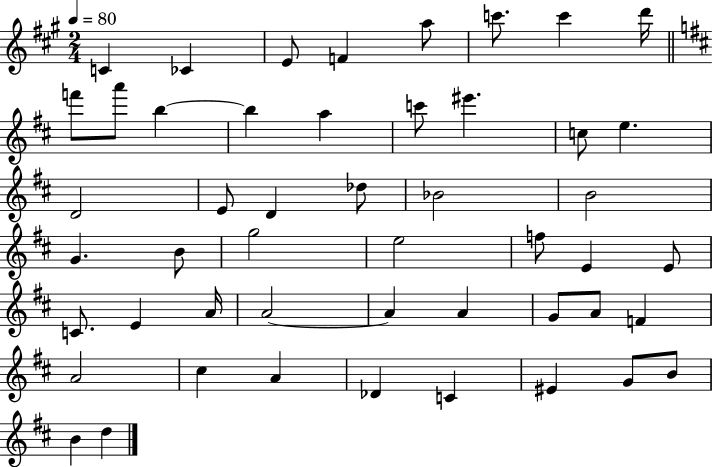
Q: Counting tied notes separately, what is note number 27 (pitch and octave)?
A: E5